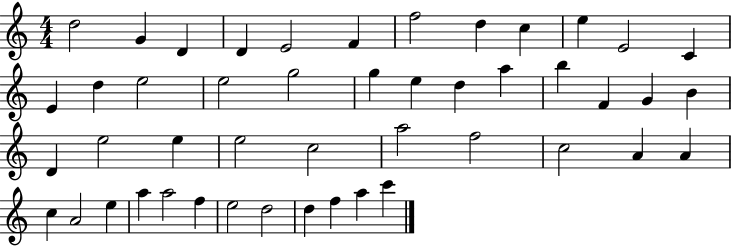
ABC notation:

X:1
T:
M:4/4
L:1/8
K:C
d4 G2 D2 | D2 E4 F2 | f4 d2 c2 | e2 E4 C2 |
E2 d2 e4 | e4 g4 | g2 e2 d2 a2 | b2 F2 G2 B2 |
D2 e4 e2 | e4 c4 | a4 f4 | c4 A2 A2 |
c2 A4 e2 | a2 a4 f2 | e4 d4 | d2 f2 a2 c'2 |]